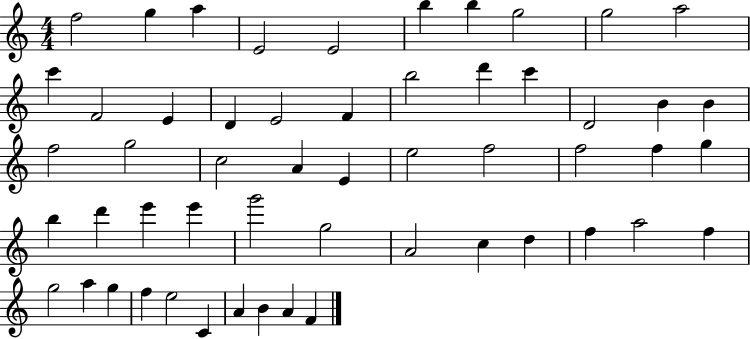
X:1
T:
M:4/4
L:1/8
K:C
f4 g2 a2 | E4 E4 | b2 b2 g4 | g4 a4 |
c'2 F4 E2 | D2 E4 F2 | b4 d'2 c'2 | D4 B2 B2 |
f4 g4 | c4 A2 E2 | e4 f4 | f4 f2 g2 |
b2 d'2 e'2 e'2 | g'4 g4 | A4 c2 d2 | f2 a4 f2 |
g4 a2 g2 | f2 e4 C2 | A2 B2 A2 F2 |]